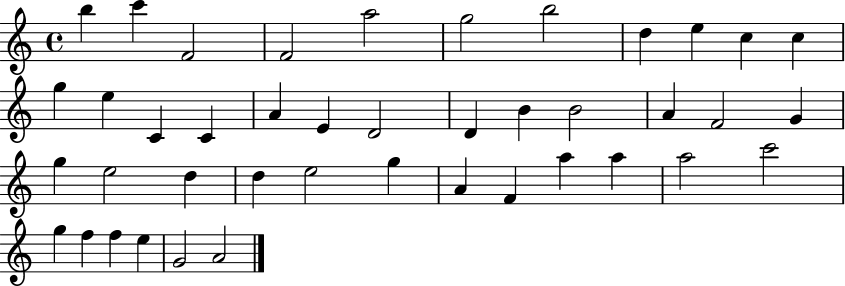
{
  \clef treble
  \time 4/4
  \defaultTimeSignature
  \key c \major
  b''4 c'''4 f'2 | f'2 a''2 | g''2 b''2 | d''4 e''4 c''4 c''4 | \break g''4 e''4 c'4 c'4 | a'4 e'4 d'2 | d'4 b'4 b'2 | a'4 f'2 g'4 | \break g''4 e''2 d''4 | d''4 e''2 g''4 | a'4 f'4 a''4 a''4 | a''2 c'''2 | \break g''4 f''4 f''4 e''4 | g'2 a'2 | \bar "|."
}